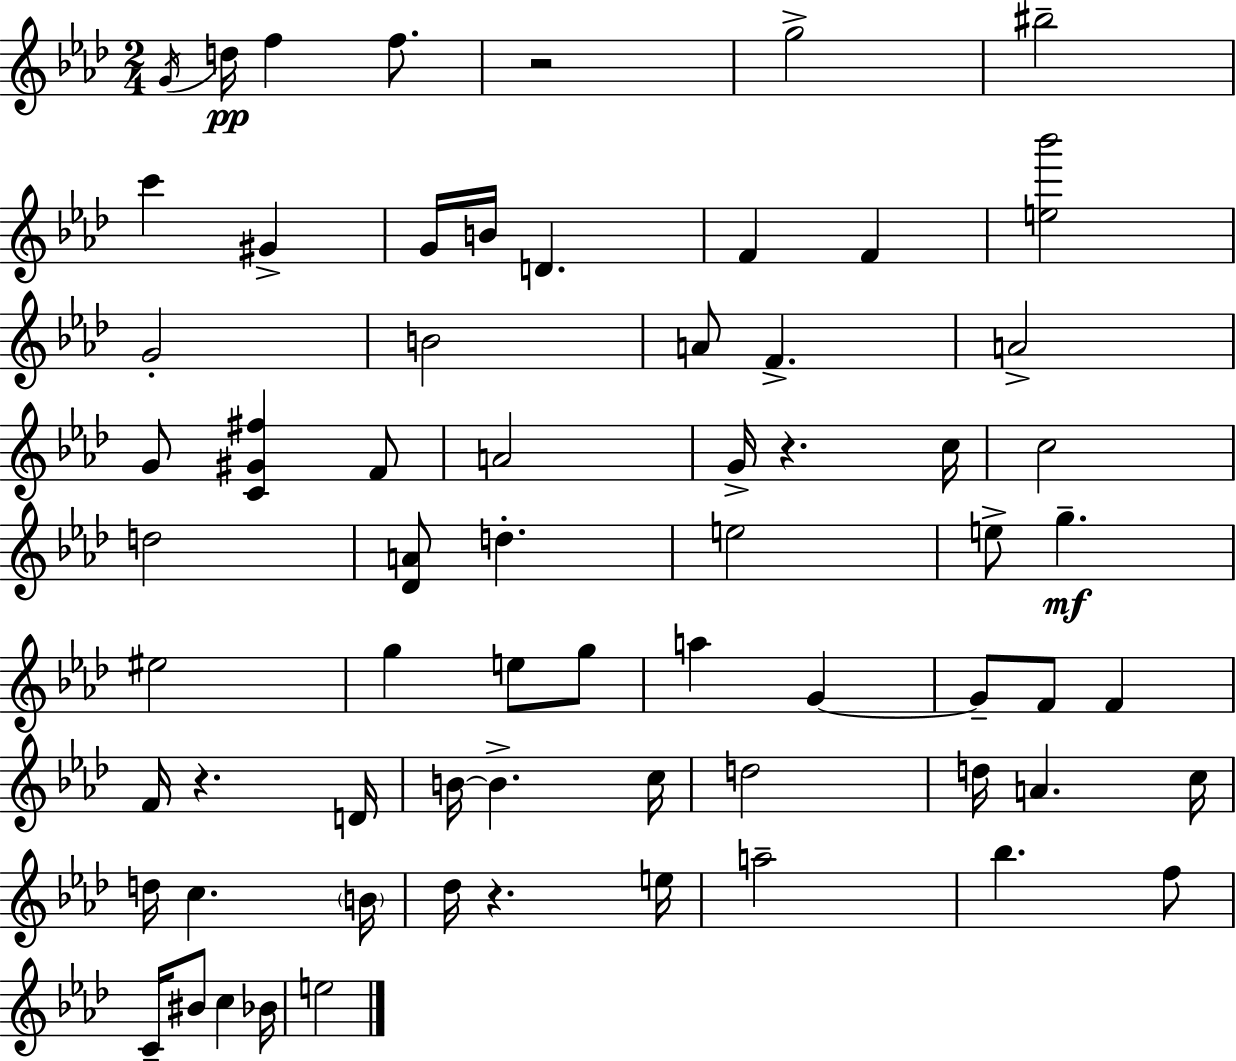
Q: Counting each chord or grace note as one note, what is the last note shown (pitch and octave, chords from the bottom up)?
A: E5